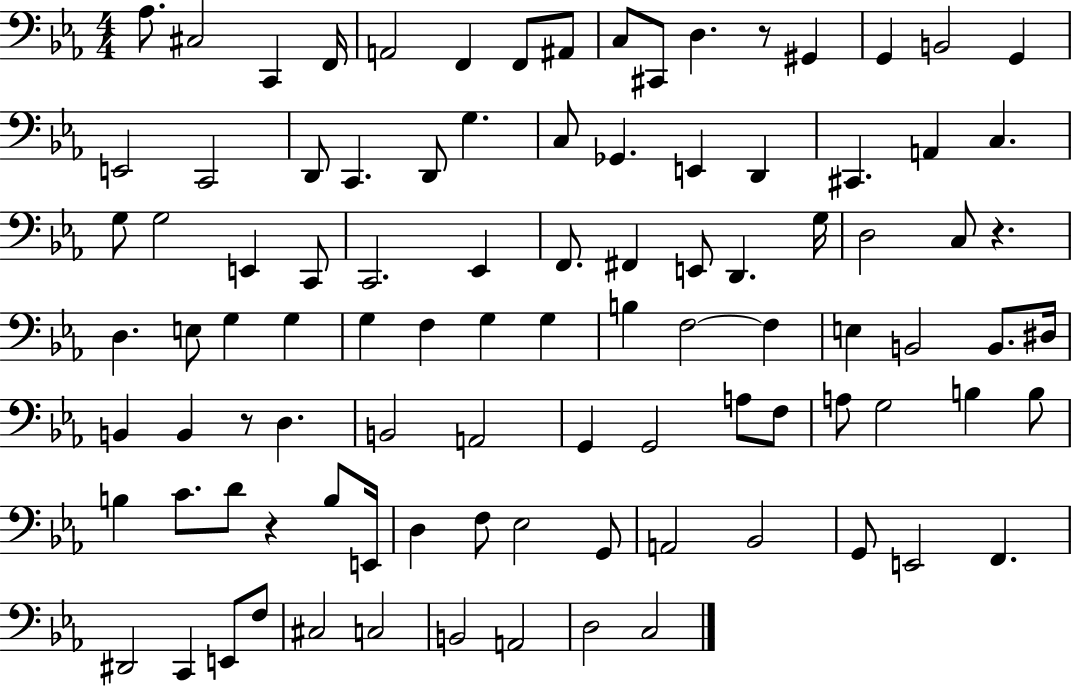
X:1
T:
M:4/4
L:1/8
K:Eb clef=bass
A,3/2 ^C,4 =C,,2 F,,/2 | =A,,4 F,,2 F,, ^A,, | C, ^C,, D,3 z ^G,,2 | G,,2 =B,,4 G,,2 |
=E,,4 C,,4 | D,, C,,3 D,, G,3 | C, _G,,3 =E,,2 D,,2 | ^C,,3 =A,,2 =C,3 |
G, G,4 =E,,2 C,, | C,,6 E,,2 | F,,3/2 ^F,,2 =E,, D,,3 G,/2 | D,4 C, z3 |
D,3 =E, G,2 G,2 | G,2 F,2 G,2 G,2 | =B,2 F,4- F,2 | =E,2 =B,,4 =B,,3/2 ^D,/2 |
=B,,2 =B,,2 z D,3 | =B,,4 =A,,4 | G,,2 G,,4 =A, F, | =A, G,4 =B,2 =B, |
=B,2 C3/2 D z2 =B, =E,,/2 | D,2 F, E,4 G,, | =A,,4 B,,4 | G,, =E,,4 F,,3 |
^D,,4 C,,2 =E,, F, | ^C,4 =C,4 | =B,,4 =A,,4 | D,4 C,4 |]